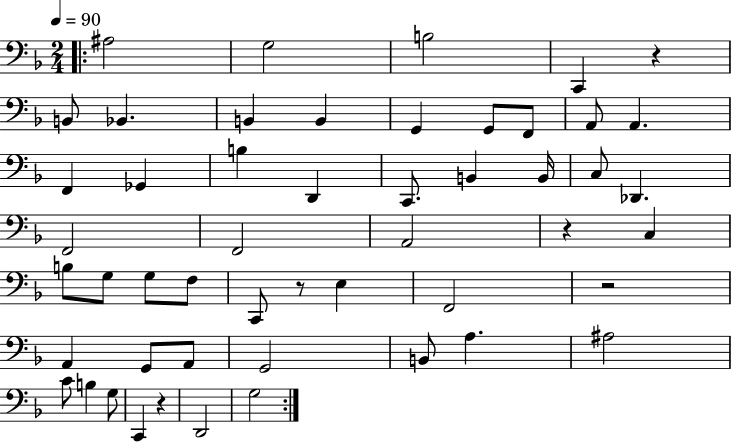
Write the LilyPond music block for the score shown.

{
  \clef bass
  \numericTimeSignature
  \time 2/4
  \key f \major
  \tempo 4 = 90
  \repeat volta 2 { \bar ".|:" ais2 | g2 | b2 | c,4 r4 | \break b,8 bes,4. | b,4 b,4 | g,4 g,8 f,8 | a,8 a,4. | \break f,4 ges,4 | b4 d,4 | c,8. b,4 b,16 | c8 des,4. | \break f,2 | f,2 | a,2 | r4 c4 | \break b8 g8 g8 f8 | c,8 r8 e4 | f,2 | r2 | \break a,4 g,8 a,8 | g,2 | b,8 a4. | ais2 | \break c'8 b4 g8 | c,4 r4 | d,2 | g2 | \break }
}